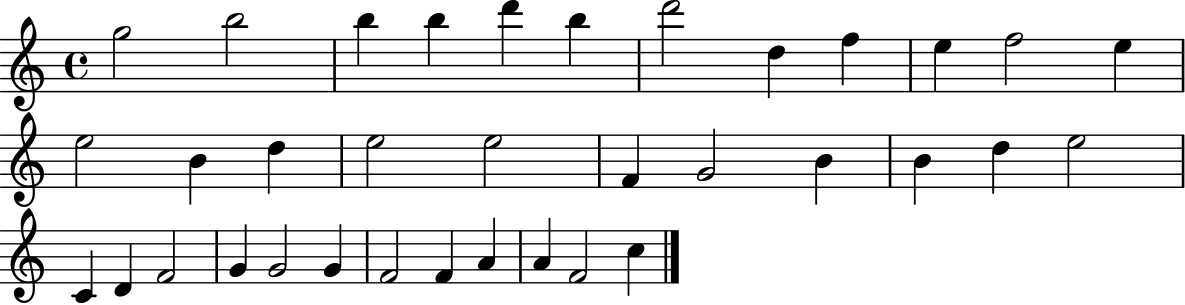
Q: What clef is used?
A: treble